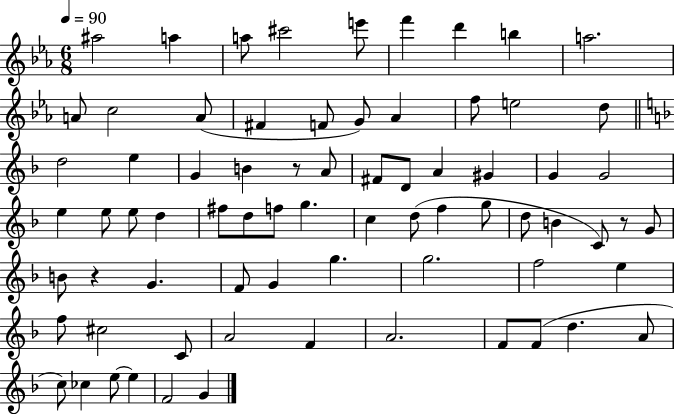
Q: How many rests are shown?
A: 3